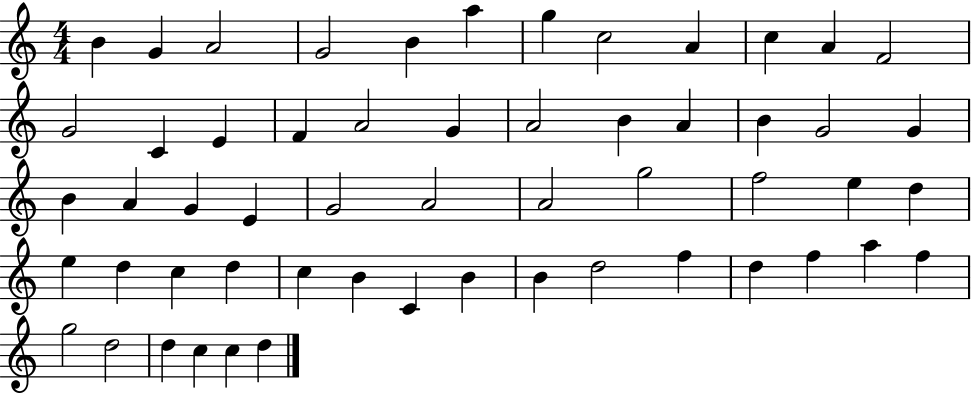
{
  \clef treble
  \numericTimeSignature
  \time 4/4
  \key c \major
  b'4 g'4 a'2 | g'2 b'4 a''4 | g''4 c''2 a'4 | c''4 a'4 f'2 | \break g'2 c'4 e'4 | f'4 a'2 g'4 | a'2 b'4 a'4 | b'4 g'2 g'4 | \break b'4 a'4 g'4 e'4 | g'2 a'2 | a'2 g''2 | f''2 e''4 d''4 | \break e''4 d''4 c''4 d''4 | c''4 b'4 c'4 b'4 | b'4 d''2 f''4 | d''4 f''4 a''4 f''4 | \break g''2 d''2 | d''4 c''4 c''4 d''4 | \bar "|."
}